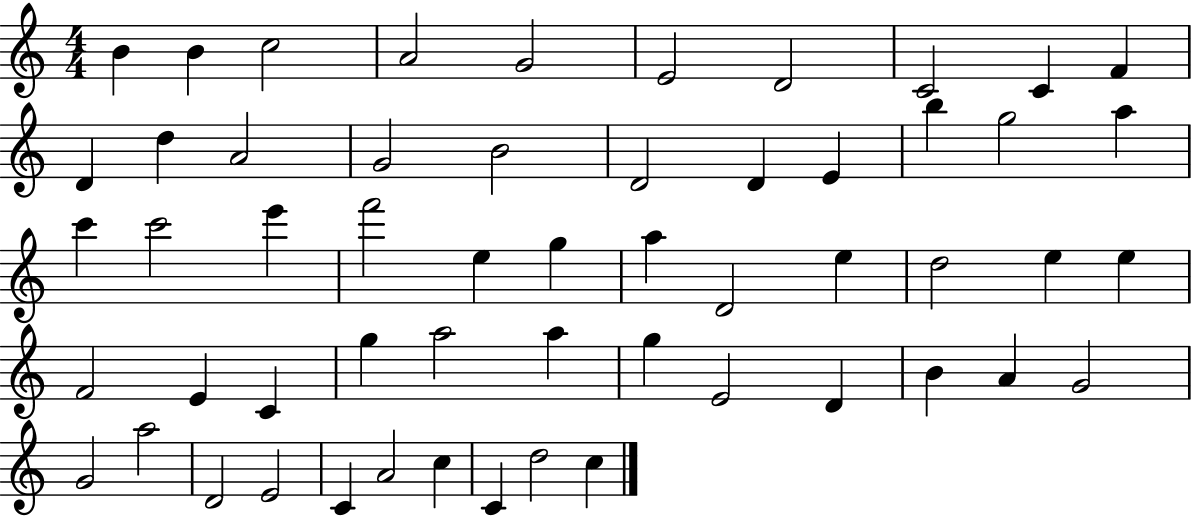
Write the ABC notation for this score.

X:1
T:
M:4/4
L:1/8
K:C
B2 B2 c4 | A4 G4 | E4 D4 | C4 C2 F2 |
D2 d2 A4 | G4 B4 | D4 D2 E2 | b2 g4 a2 |
c'2 c'4 e'2 | f'4 e2 g2 | a2 D4 e2 | d4 e2 e2 |
F4 E2 C2 | g2 a4 a2 | g2 E4 D2 | B2 A2 G4 |
G4 a4 | D4 E4 | C2 A4 c2 | C2 d4 c2 |]